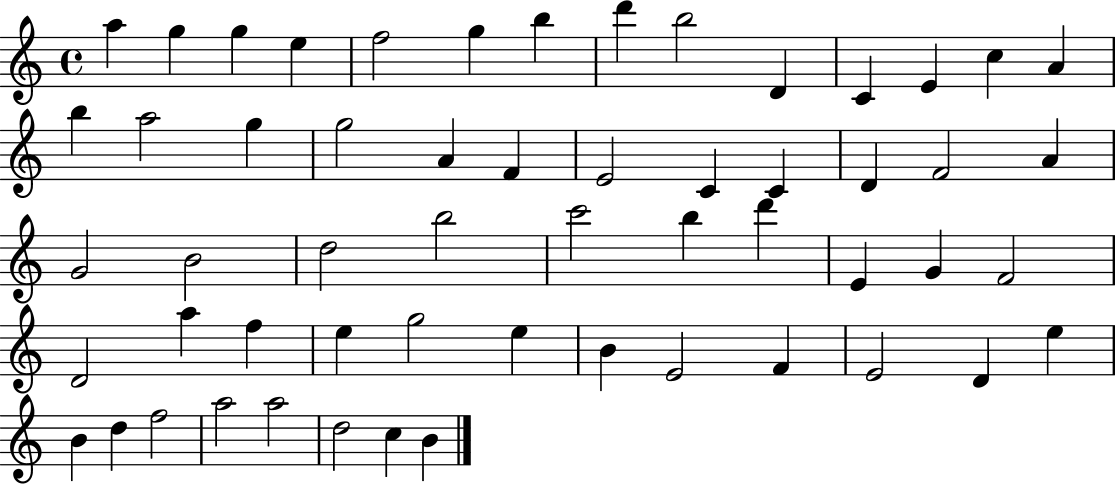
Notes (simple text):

A5/q G5/q G5/q E5/q F5/h G5/q B5/q D6/q B5/h D4/q C4/q E4/q C5/q A4/q B5/q A5/h G5/q G5/h A4/q F4/q E4/h C4/q C4/q D4/q F4/h A4/q G4/h B4/h D5/h B5/h C6/h B5/q D6/q E4/q G4/q F4/h D4/h A5/q F5/q E5/q G5/h E5/q B4/q E4/h F4/q E4/h D4/q E5/q B4/q D5/q F5/h A5/h A5/h D5/h C5/q B4/q